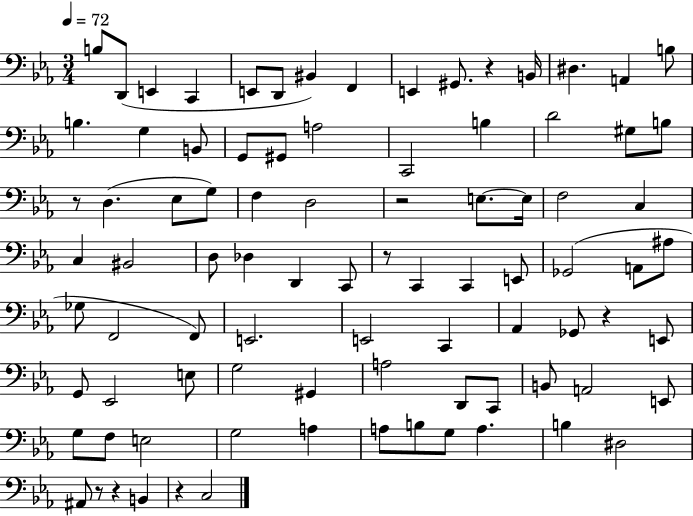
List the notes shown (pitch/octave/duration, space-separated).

B3/e D2/e E2/q C2/q E2/e D2/e B#2/q F2/q E2/q G#2/e. R/q B2/s D#3/q. A2/q B3/e B3/q. G3/q B2/e G2/e G#2/e A3/h C2/h B3/q D4/h G#3/e B3/e R/e D3/q. Eb3/e G3/e F3/q D3/h R/h E3/e. E3/s F3/h C3/q C3/q B#2/h D3/e Db3/q D2/q C2/e R/e C2/q C2/q E2/e Gb2/h A2/e A#3/e Gb3/e F2/h F2/e E2/h. E2/h C2/q Ab2/q Gb2/e R/q E2/e G2/e Eb2/h E3/e G3/h G#2/q A3/h D2/e C2/e B2/e A2/h E2/e G3/e F3/e E3/h G3/h A3/q A3/e B3/e G3/e A3/q. B3/q D#3/h A#2/e R/e R/q B2/q R/q C3/h